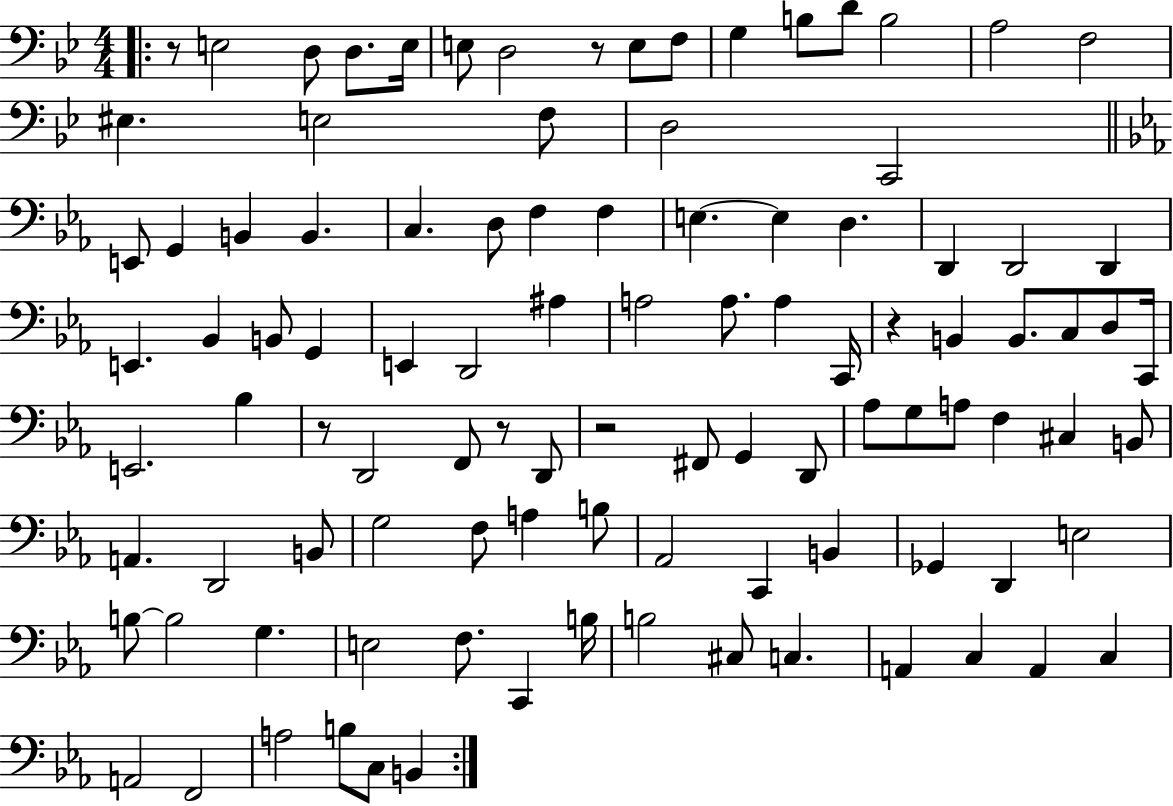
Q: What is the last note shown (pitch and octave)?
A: B2